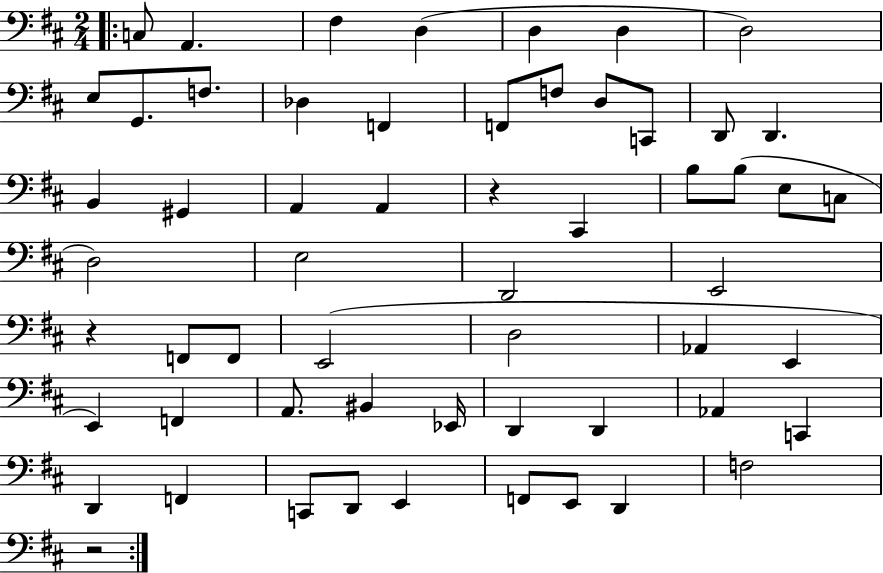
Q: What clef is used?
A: bass